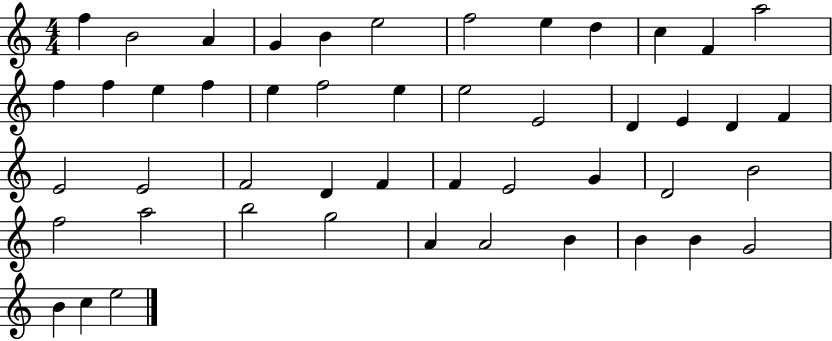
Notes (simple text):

F5/q B4/h A4/q G4/q B4/q E5/h F5/h E5/q D5/q C5/q F4/q A5/h F5/q F5/q E5/q F5/q E5/q F5/h E5/q E5/h E4/h D4/q E4/q D4/q F4/q E4/h E4/h F4/h D4/q F4/q F4/q E4/h G4/q D4/h B4/h F5/h A5/h B5/h G5/h A4/q A4/h B4/q B4/q B4/q G4/h B4/q C5/q E5/h